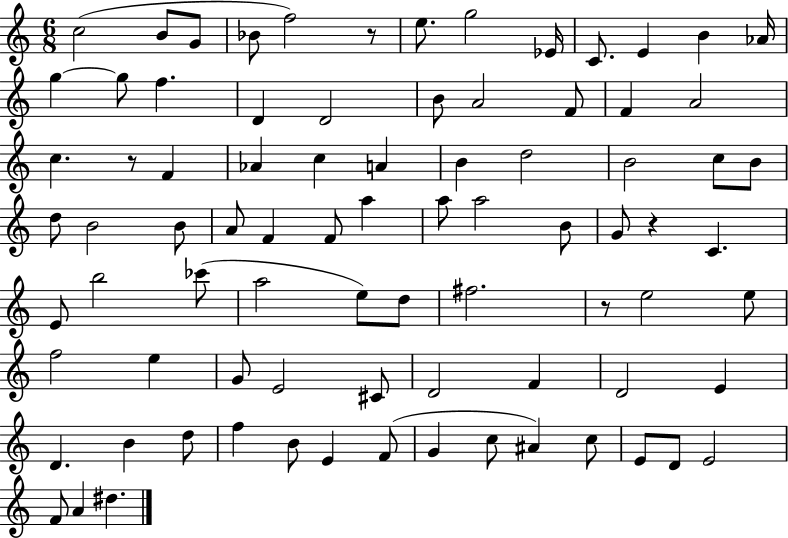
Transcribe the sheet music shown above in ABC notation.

X:1
T:
M:6/8
L:1/8
K:C
(c4 B G | _B f4) z | e3/2 g4 _E/2 | C3/2 E2 B2 _A/2 |
g2- g f3 | D2 D4 | B A4 F | F2 A4 |
c3 z F2 | _A2 c2 =A2 | B2 d4 | B4 c B |
d B4 B | A F2 F a2 | a a4 B | G z2 C3 |
E b4 (_c' | a4 e) d | ^f6 | z e4 e |
f4 e2 | G E4 ^C | D4 F2 | D4 E2 |
D3 B2 d | f2 B E2 (F | G2 c ^A2) c | E D E4 |
F A2 ^d3 |]